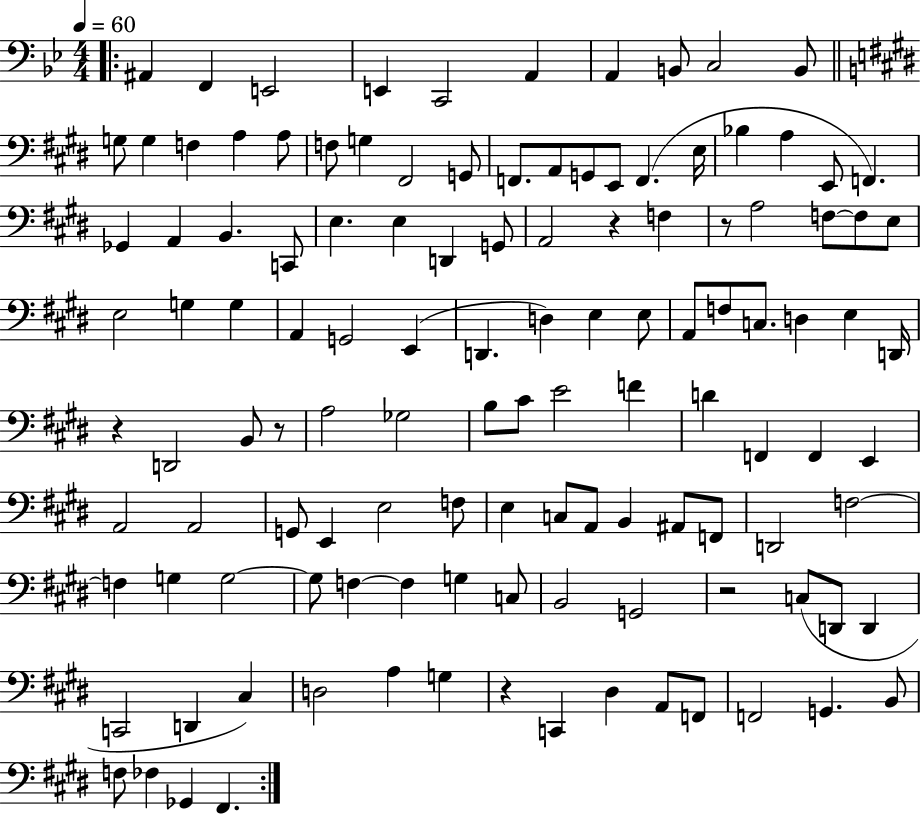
{
  \clef bass
  \numericTimeSignature
  \time 4/4
  \key bes \major
  \tempo 4 = 60
  \repeat volta 2 { \bar ".|:" ais,4 f,4 e,2 | e,4 c,2 a,4 | a,4 b,8 c2 b,8 | \bar "||" \break \key e \major g8 g4 f4 a4 a8 | f8 g4 fis,2 g,8 | f,8. a,8 g,8 e,8 f,4.( e16 | bes4 a4 e,8 f,4.) | \break ges,4 a,4 b,4. c,8 | e4. e4 d,4 g,8 | a,2 r4 f4 | r8 a2 f8~ f8 e8 | \break e2 g4 g4 | a,4 g,2 e,4( | d,4. d4) e4 e8 | a,8 f8 c8. d4 e4 d,16 | \break r4 d,2 b,8 r8 | a2 ges2 | b8 cis'8 e'2 f'4 | d'4 f,4 f,4 e,4 | \break a,2 a,2 | g,8 e,4 e2 f8 | e4 c8 a,8 b,4 ais,8 f,8 | d,2 f2~ | \break f4 g4 g2~ | g8 f4~ f4 g4 c8 | b,2 g,2 | r2 c8( d,8 d,4 | \break c,2 d,4 cis4) | d2 a4 g4 | r4 c,4 dis4 a,8 f,8 | f,2 g,4. b,8 | \break f8 fes4 ges,4 fis,4. | }
}